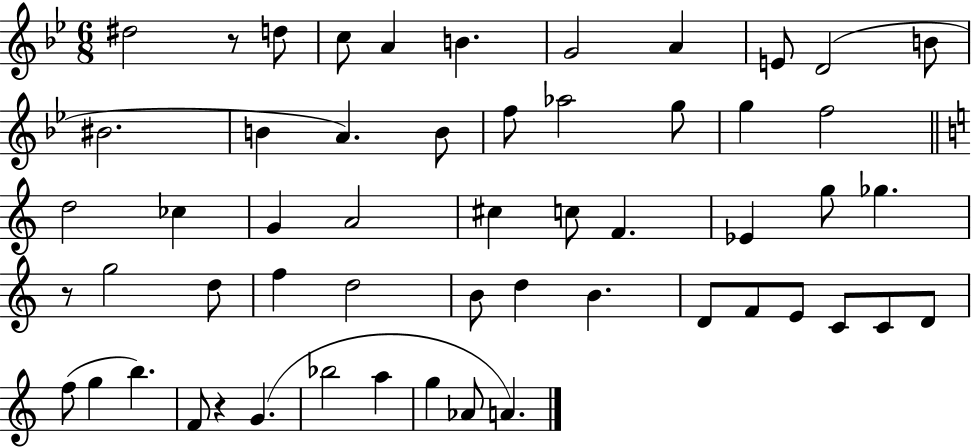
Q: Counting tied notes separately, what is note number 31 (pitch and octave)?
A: D5